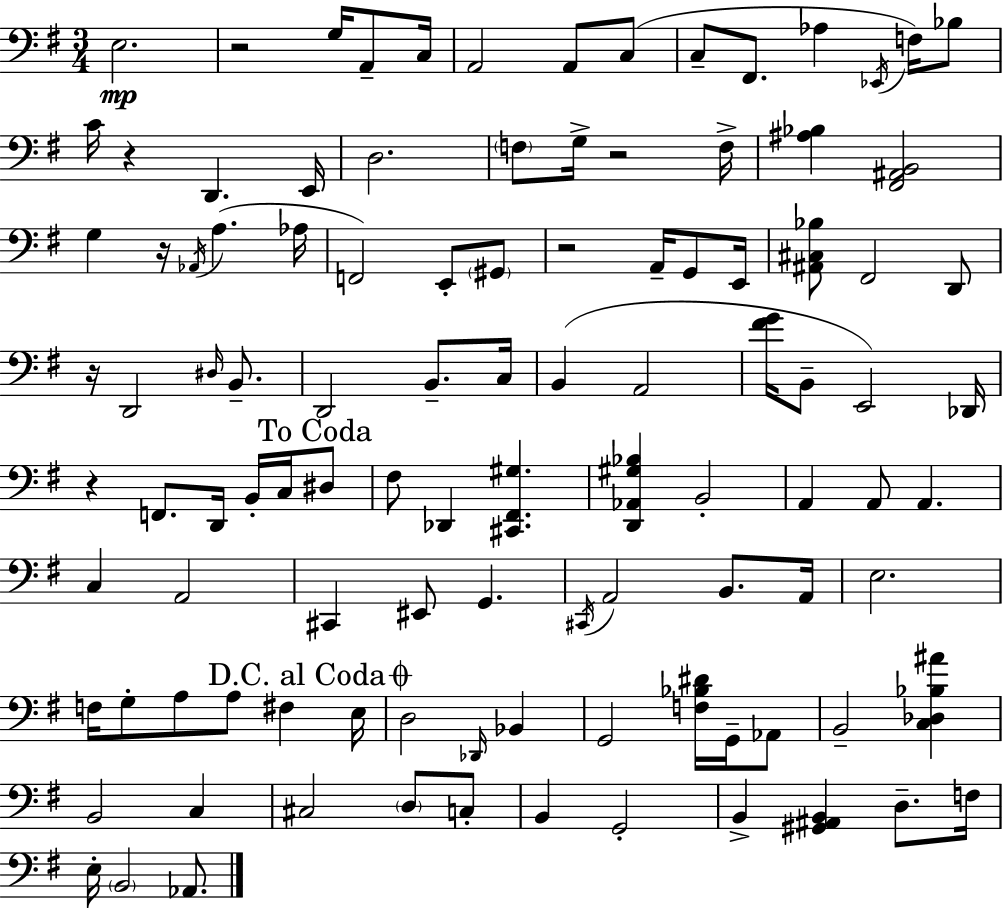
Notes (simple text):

E3/h. R/h G3/s A2/e C3/s A2/h A2/e C3/e C3/e F#2/e. Ab3/q {Eb2/s} F3/s Bb3/e C4/s R/q D2/q. E2/s D3/h. F3/e G3/s R/h F3/s [A#3,Bb3]/q [F#2,A#2,B2]/h G3/q R/s {Ab2/s} A3/q. Ab3/s F2/h E2/e G#2/e R/h A2/s G2/e E2/s [A#2,C#3,Bb3]/e F#2/h D2/e R/s D2/h {D#3/s} B2/e. D2/h B2/e. C3/s B2/q A2/h [F#4,G4]/s B2/e E2/h Db2/s R/q F2/e. D2/s B2/s C3/s D#3/e F#3/e Db2/q [C#2,F#2,G#3]/q. [D2,Ab2,G#3,Bb3]/q B2/h A2/q A2/e A2/q. C3/q A2/h C#2/q E#2/e G2/q. {C#2/s} A2/h B2/e. A2/s E3/h. F3/s G3/e A3/e A3/e F#3/q E3/s D3/h {Db2/s} Bb2/q G2/h [F3,Bb3,D#4]/s G2/s Ab2/e B2/h [C3,Db3,Bb3,A#4]/q B2/h C3/q C#3/h D3/e C3/e B2/q G2/h B2/q [G#2,A#2,B2]/q D3/e. F3/s E3/s B2/h Ab2/e.